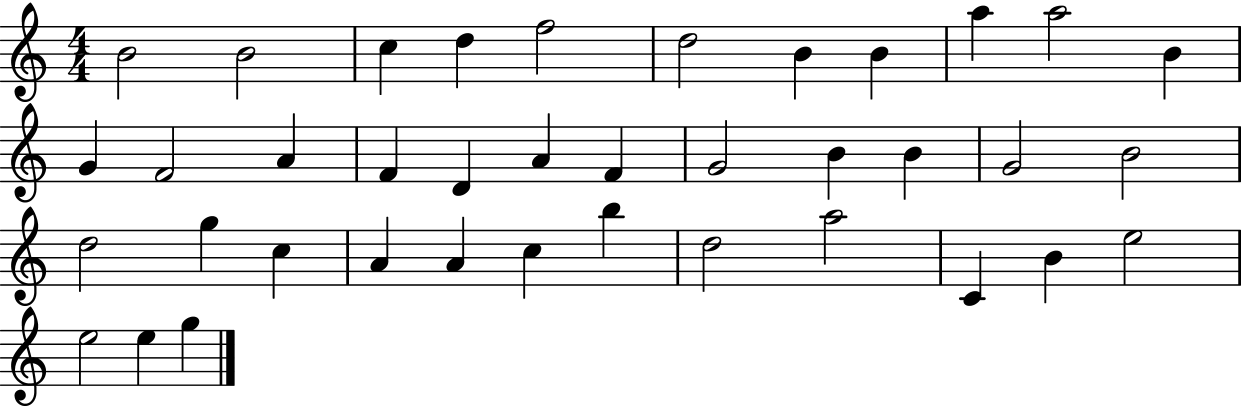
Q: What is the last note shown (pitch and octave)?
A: G5